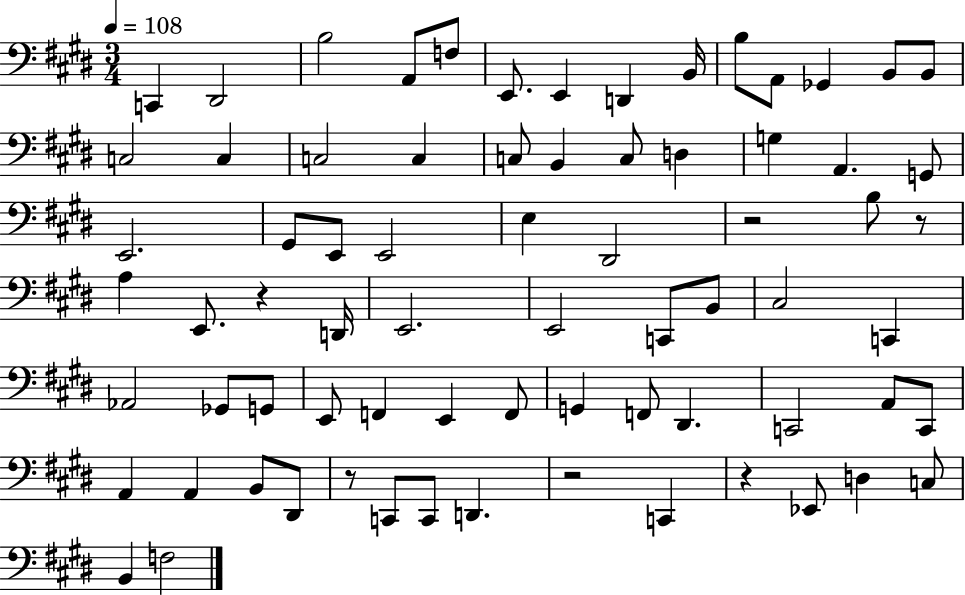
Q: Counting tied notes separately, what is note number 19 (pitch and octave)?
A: C3